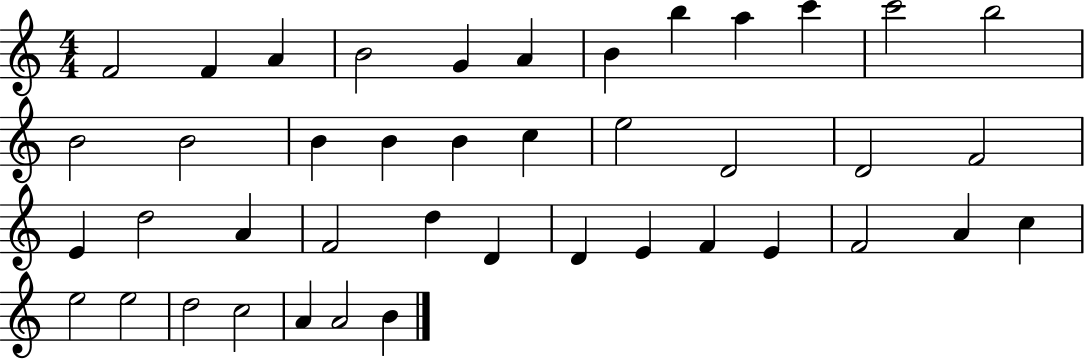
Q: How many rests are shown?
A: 0